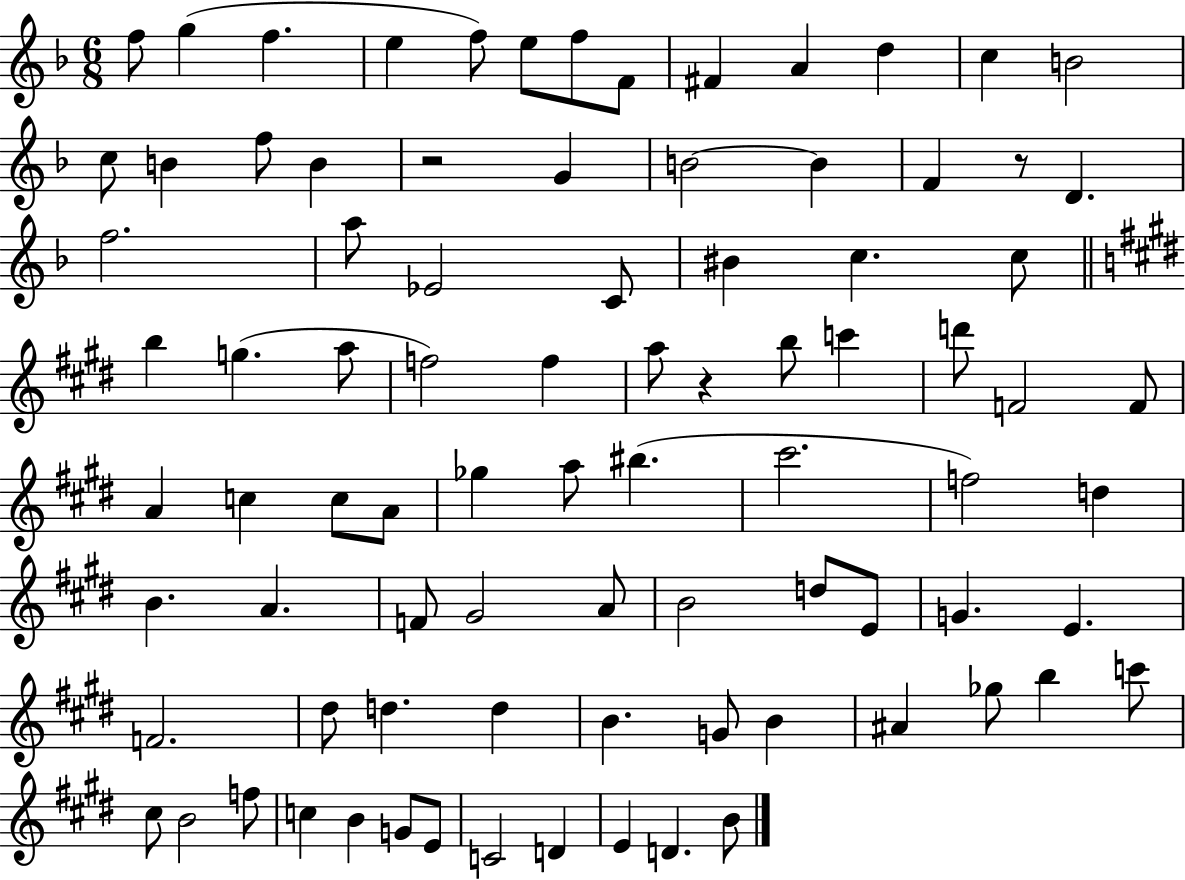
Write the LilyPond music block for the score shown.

{
  \clef treble
  \numericTimeSignature
  \time 6/8
  \key f \major
  f''8 g''4( f''4. | e''4 f''8) e''8 f''8 f'8 | fis'4 a'4 d''4 | c''4 b'2 | \break c''8 b'4 f''8 b'4 | r2 g'4 | b'2~ b'4 | f'4 r8 d'4. | \break f''2. | a''8 ees'2 c'8 | bis'4 c''4. c''8 | \bar "||" \break \key e \major b''4 g''4.( a''8 | f''2) f''4 | a''8 r4 b''8 c'''4 | d'''8 f'2 f'8 | \break a'4 c''4 c''8 a'8 | ges''4 a''8 bis''4.( | cis'''2. | f''2) d''4 | \break b'4. a'4. | f'8 gis'2 a'8 | b'2 d''8 e'8 | g'4. e'4. | \break f'2. | dis''8 d''4. d''4 | b'4. g'8 b'4 | ais'4 ges''8 b''4 c'''8 | \break cis''8 b'2 f''8 | c''4 b'4 g'8 e'8 | c'2 d'4 | e'4 d'4. b'8 | \break \bar "|."
}